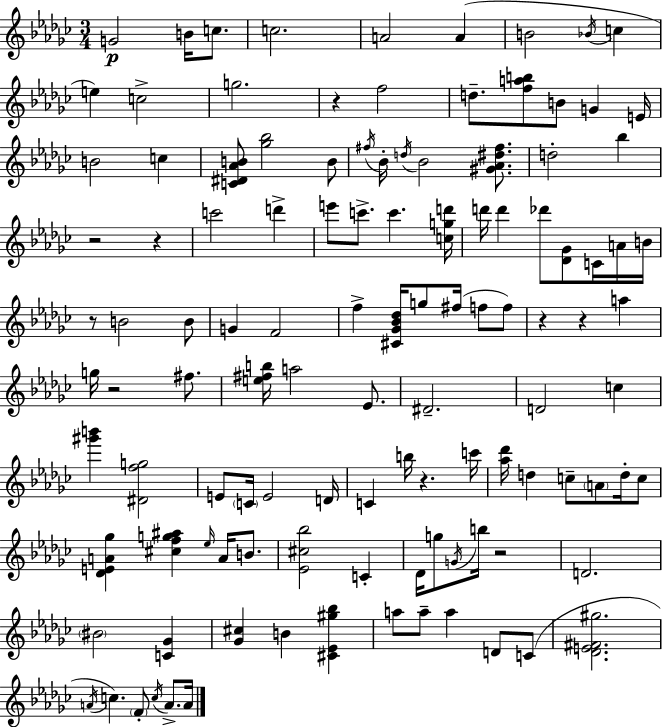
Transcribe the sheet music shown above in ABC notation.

X:1
T:
M:3/4
L:1/8
K:Ebm
!p!=G4 =B/2 =c3/2 | =c6 | =A4 (=A2 | =B4 {/_B/2} =c2 |
=e2) !accent!=c4 | =g6 | z2 f4 | !tenuto!=d3/2 [f=a=b] =B =G2 =E/2 |
=B4 =c2 | [=C^DA=B] [g_b]4 =B | {/^f/2} .B/2 {/=d/2} B4 [^GA^d^f]3/2 | .=d4 b2 |
z4 z2 | =c'4 !accent!=d'2 | =e' !accent!=c'3/2 =c'3 [=c=g=d']/2 | =d'/2 =d'2 _d' [_DG] =C/2 =A/2 =B/2 |
z =B4 =B | =G2 F4 | !accent!f2 [^CGBd]/2 =g (^f/2 =f =f) | z2 z2 =a2 |
=g/2 z4 ^f3/2 | [=e^f=b]/2 =a4 _E3/2 | !tenuto!^D6 | =D4 =c2 |
[^g'=b']2 [^Df=g]4 | =E =C/2 =E4 =D/2 | =C2 =b/2 z3 =c'/2 | [ad']/2 =d2 !tenuto!=c =A .=d/2 =c |
[D=E=Ag]2 [^cf=g^a]2 {_e/2} =A/2 =B3/2 | [E^cb]4 .=C2 | D/2 =g {/=G/2} =b/2 z4 | =D6 |
^B4 [=CG]2 | [G^c]2 =B2 [^CE^g_b]2 | =a !tenuto!=a =a2 =D (=C | [D=E^F^g]6 |
{/=A/2} =c3) .F {/=c/2} !accent!=A3/2 =A/2 |]